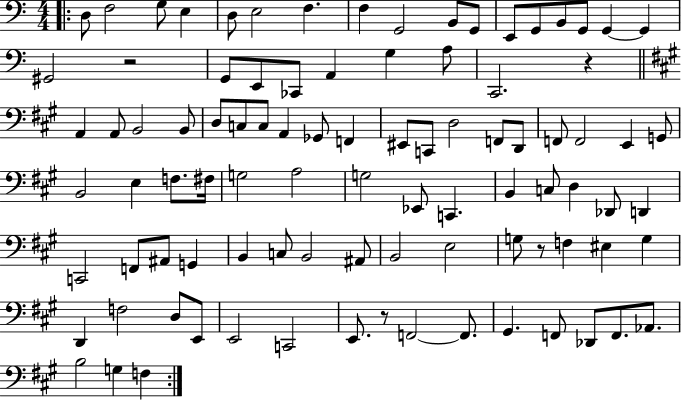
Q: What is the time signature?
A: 4/4